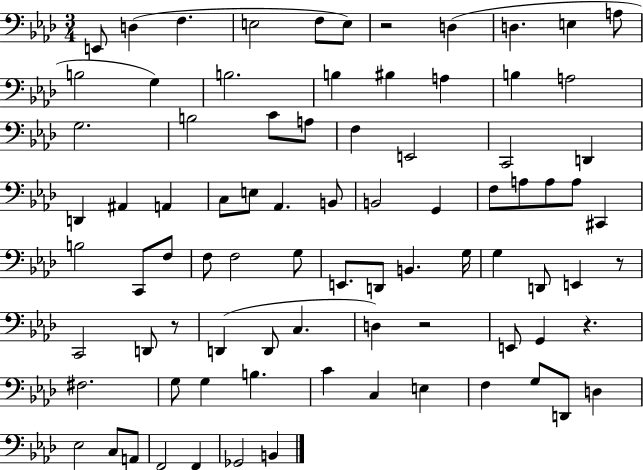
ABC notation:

X:1
T:
M:3/4
L:1/8
K:Ab clef=bass
=E,, (=D,2 F,3 | =E,4 F, =E,) | z4 (=D,2 | =D,3 =E,2 =A, |
=B,4 G,2) | =B,6 | =B,2 ^B,2 =A,2 | =B,2 =A,4 |
G,6 | =B,4 C =A, | F,2 =E,,4 | C,,4 =D,,2 |
=D,,2 ^A,,2 =A,,2 | C, =E, A,,3 =B,, | =B,,4 G,,2 | F, =A, =A, =A, ^C,,2 |
=B,4 C,, F, | F, F,4 G, | =E,,3/2 =D,, =B,,3 G,/2 | G,2 =D,, =E,,2 z |
C,,4 =D,, z | (=D,,2 =D,, C,3 | =D,2) z4 | =E,, G,,2 z3 |
^F,6 | G, G,2 =B,3 | C2 C,2 =E,2 | F,2 G, =D,, =D,2 |
E,4 C, =A,, | F,,4 F,,2 | _G,,4 =B,,2 |]